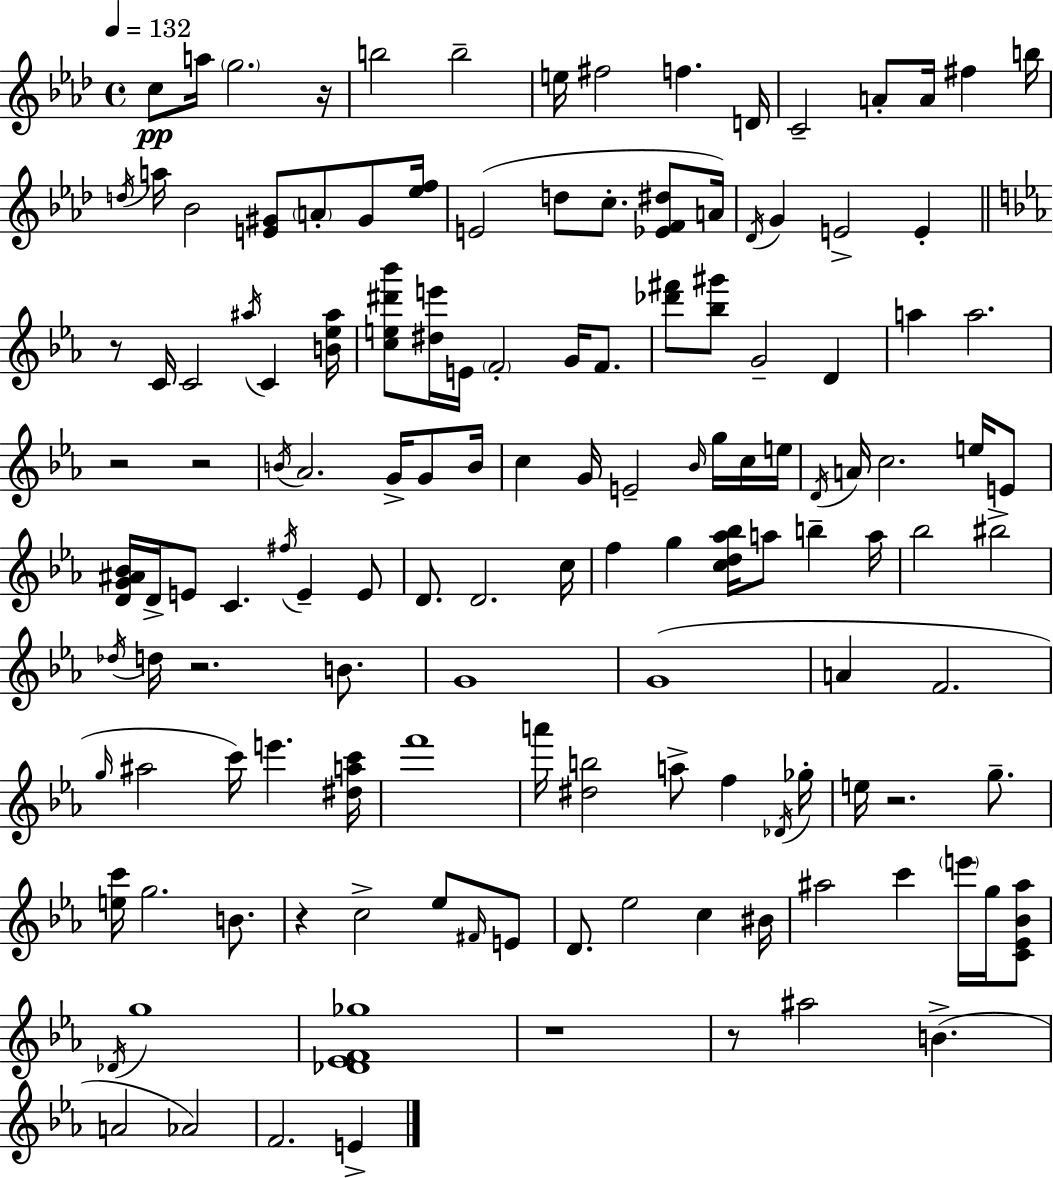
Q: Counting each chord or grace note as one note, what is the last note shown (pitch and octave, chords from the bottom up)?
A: E4